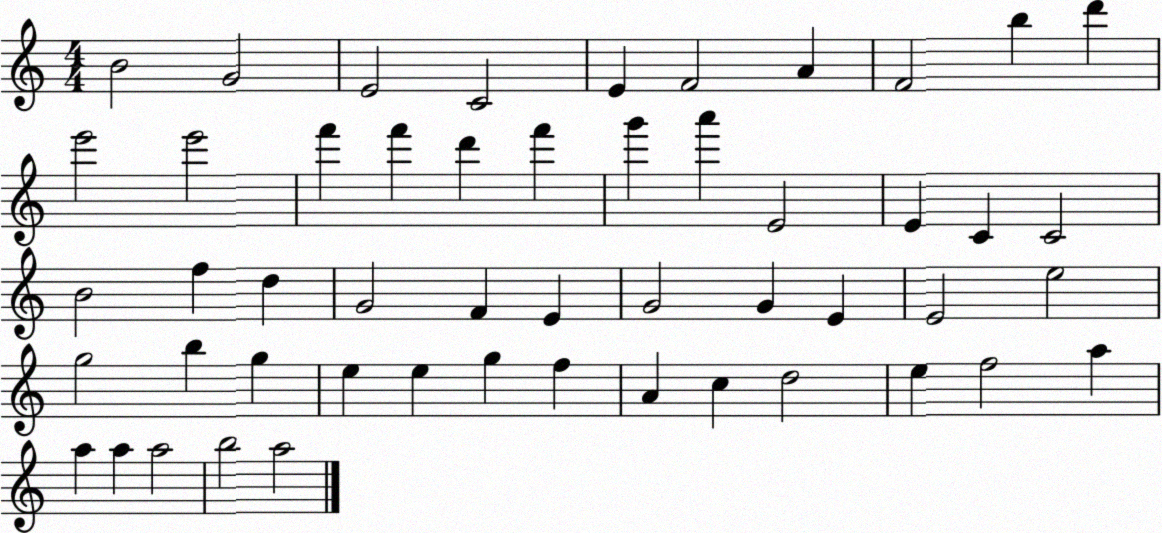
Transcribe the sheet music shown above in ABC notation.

X:1
T:
M:4/4
L:1/8
K:C
B4 G4 | E4 C4 | E2 F4 A2 | F4 b2 d'2 |
e'4 e'4 | f'2 f'2 d'2 f'2 | g'2 a'2 E4 | E2 C2 C4 |
B4 f2 d2 | G4 F2 E2 | G4 G2 E2 | E4 e4 |
g4 b2 g2 | e2 e2 g2 f2 | A2 c2 d4 | e2 f4 a2 |
a2 a2 a4 | b4 a4 |]